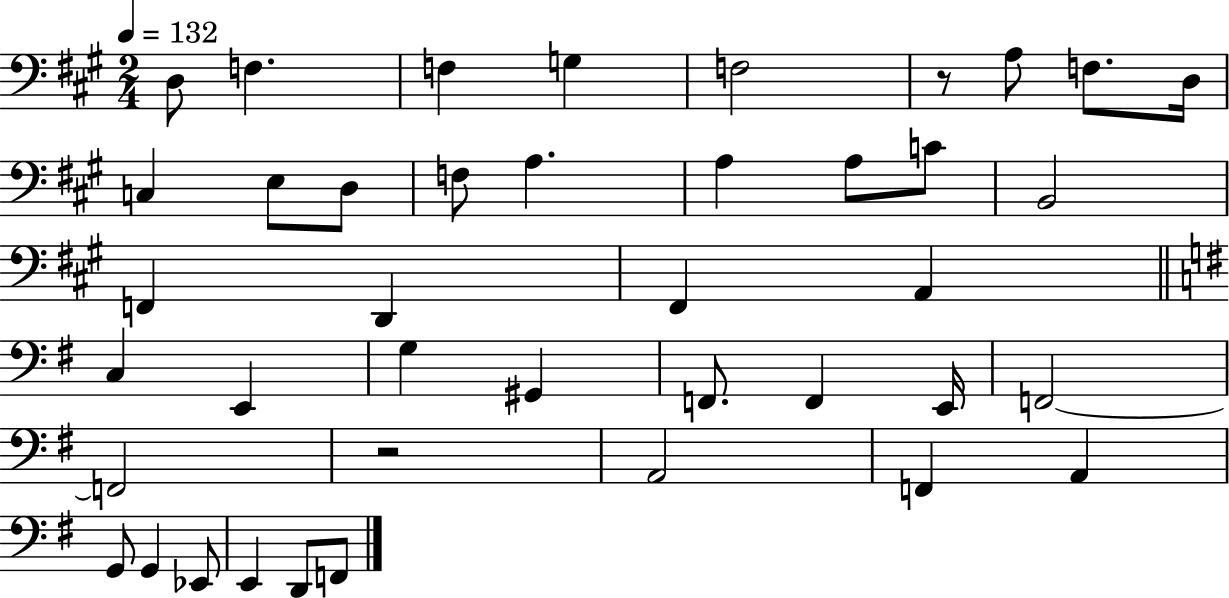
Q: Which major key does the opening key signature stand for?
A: A major